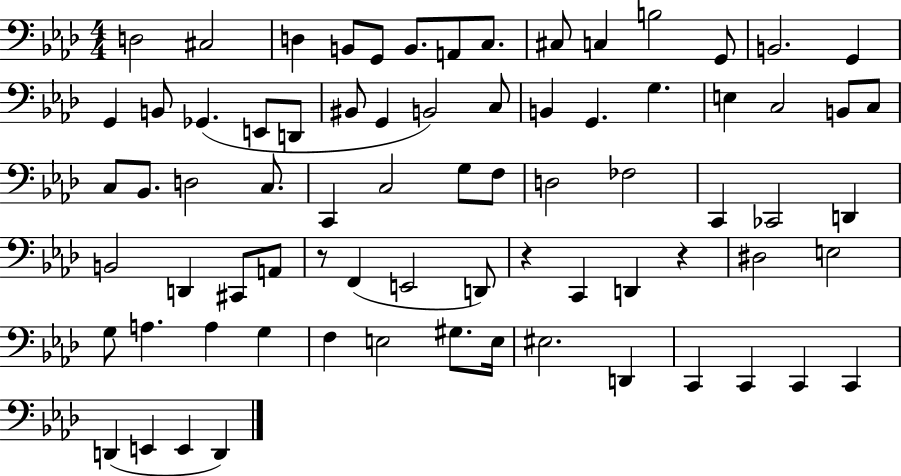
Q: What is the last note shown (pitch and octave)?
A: D2